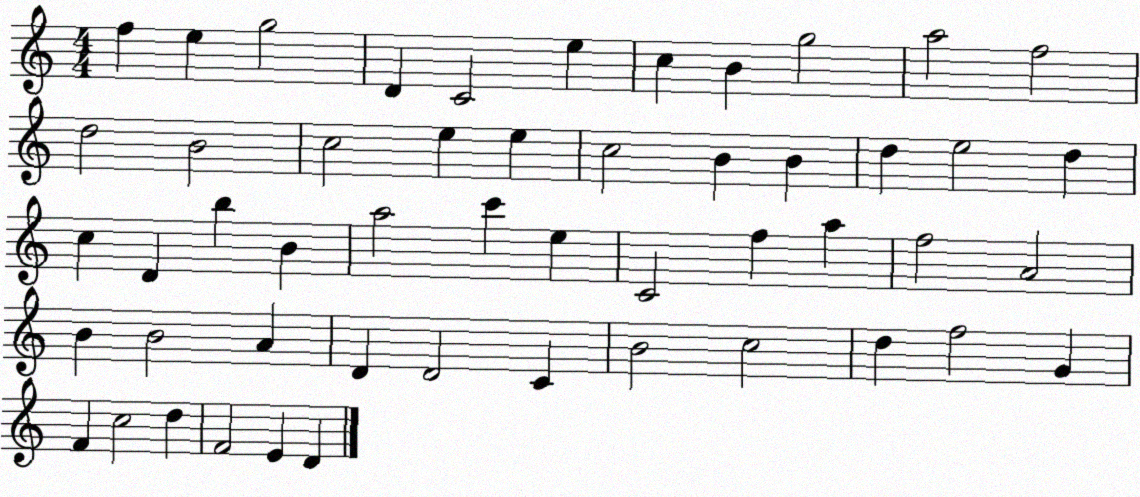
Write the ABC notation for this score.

X:1
T:
M:4/4
L:1/8
K:C
f2 e2 g4 | D2 C4 e2 | c2 B2 g4 | a4 f4 |
d4 B4 | c4 e2 e2 | c4 B2 B2 | d2 e4 d2 |
c2 D2 b2 B2 | a4 c'2 e2 | C4 f2 a2 | f4 A4 |
B2 B4 A2 | D2 D4 C2 | B4 c4 | d2 f4 G2 |
F2 c4 d2 | F4 E2 D2 |]